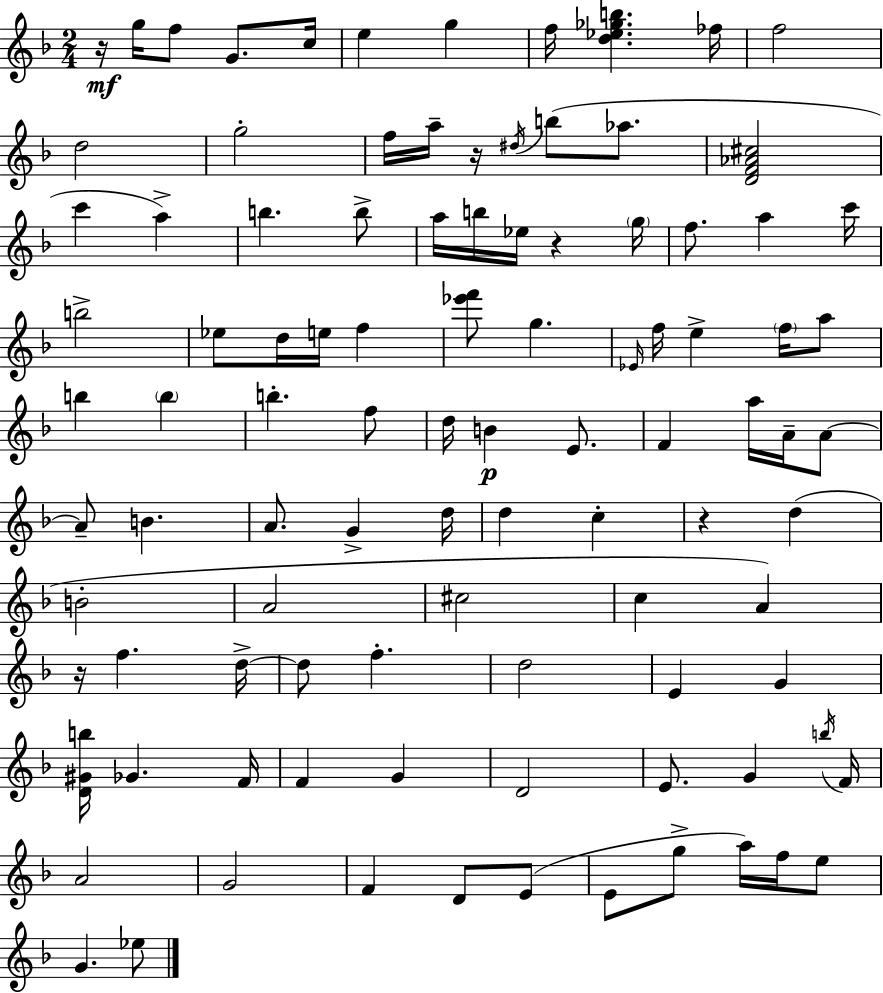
{
  \clef treble
  \numericTimeSignature
  \time 2/4
  \key f \major
  r16\mf g''16 f''8 g'8. c''16 | e''4 g''4 | f''16 <d'' ees'' ges'' b''>4. fes''16 | f''2 | \break d''2 | g''2-. | f''16 a''16-- r16 \acciaccatura { dis''16 } b''8( aes''8. | <d' f' aes' cis''>2 | \break c'''4 a''4->) | b''4. b''8-> | a''16 b''16 ees''16 r4 \parenthesize g''16 | f''8. a''4 c'''16 | \break b''2-> | ees''8 d''16 e''16 f''4 | <ees''' f'''>8 g''4. | \grace { ees'16 } f''16 e''4-> \parenthesize f''16 a''8 | \break b''4 \parenthesize b''4 | b''4.-. f''8 | d''16 b'4\p e'8. | f'4 a''16 a'16-- a'8~ | \break a'8-- b'4. | a'8. g'4-> d''16 | d''4 c''4-. | r4 d''4( | \break b'2-. | a'2 | cis''2 | c''4 a'4) | \break r16 f''4. d''16->~ | d''8 f''4.-. | d''2 | e'4 g'4 | \break <d' gis' b''>16 ges'4. f'16 | f'4 g'4 | d'2 | e'8. g'4 \acciaccatura { b''16 } f'16 | \break a'2 | g'2 | f'4 d'8 e'8( | e'8 g''8-> a''16) f''16 e''8 | \break g'4. ees''8 | \bar "|."
}